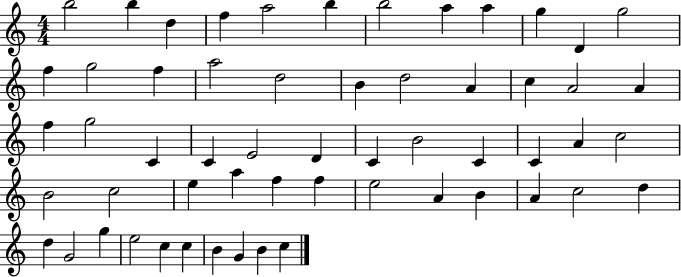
X:1
T:
M:4/4
L:1/8
K:C
b4 b2 d2 | f2 a4 b2 | b4 a2 a2 | g2 D2 g4 |
f2 g4 f2 | a4 d4 | B2 d4 A2 | c2 A4 A2 |
f2 g4 C2 | C2 E4 D2 | C2 B4 C2 | C2 A2 c4 |
B4 c4 | e2 a2 f2 f2 | e4 A2 B2 | A2 c4 d2 |
d2 G4 g2 | e4 c2 c2 | B2 G2 B2 c2 |]